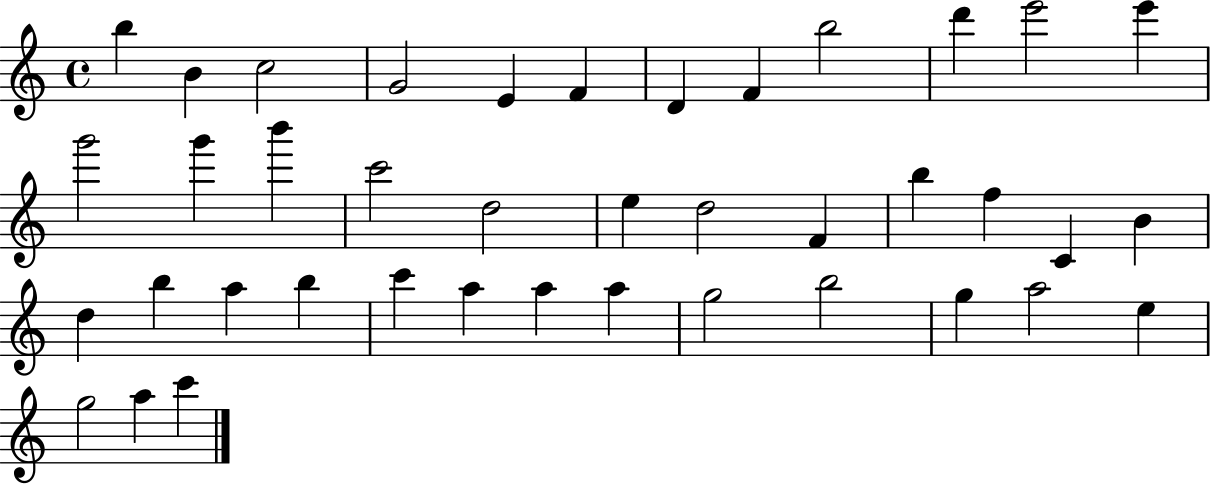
B5/q B4/q C5/h G4/h E4/q F4/q D4/q F4/q B5/h D6/q E6/h E6/q G6/h G6/q B6/q C6/h D5/h E5/q D5/h F4/q B5/q F5/q C4/q B4/q D5/q B5/q A5/q B5/q C6/q A5/q A5/q A5/q G5/h B5/h G5/q A5/h E5/q G5/h A5/q C6/q